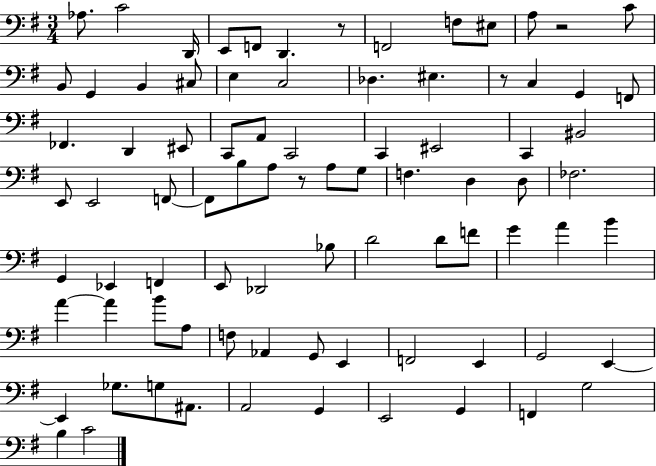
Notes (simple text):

Ab3/e. C4/h D2/s E2/e F2/e D2/q. R/e F2/h F3/e E#3/e A3/e R/h C4/e B2/e G2/q B2/q C#3/e E3/q C3/h Db3/q. E#3/q. R/e C3/q G2/q F2/e Fb2/q. D2/q E#2/e C2/e A2/e C2/h C2/q E#2/h C2/q B#2/h E2/e E2/h F2/e F2/e B3/e A3/e R/e A3/e G3/e F3/q. D3/q D3/e Fb3/h. G2/q Eb2/q F2/q E2/e Db2/h Bb3/e D4/h D4/e F4/e G4/q A4/q B4/q A4/q A4/q B4/e A3/e F3/e Ab2/q G2/e E2/q F2/h E2/q G2/h E2/q E2/q Gb3/e. G3/e A#2/e. A2/h G2/q E2/h G2/q F2/q G3/h B3/q C4/h